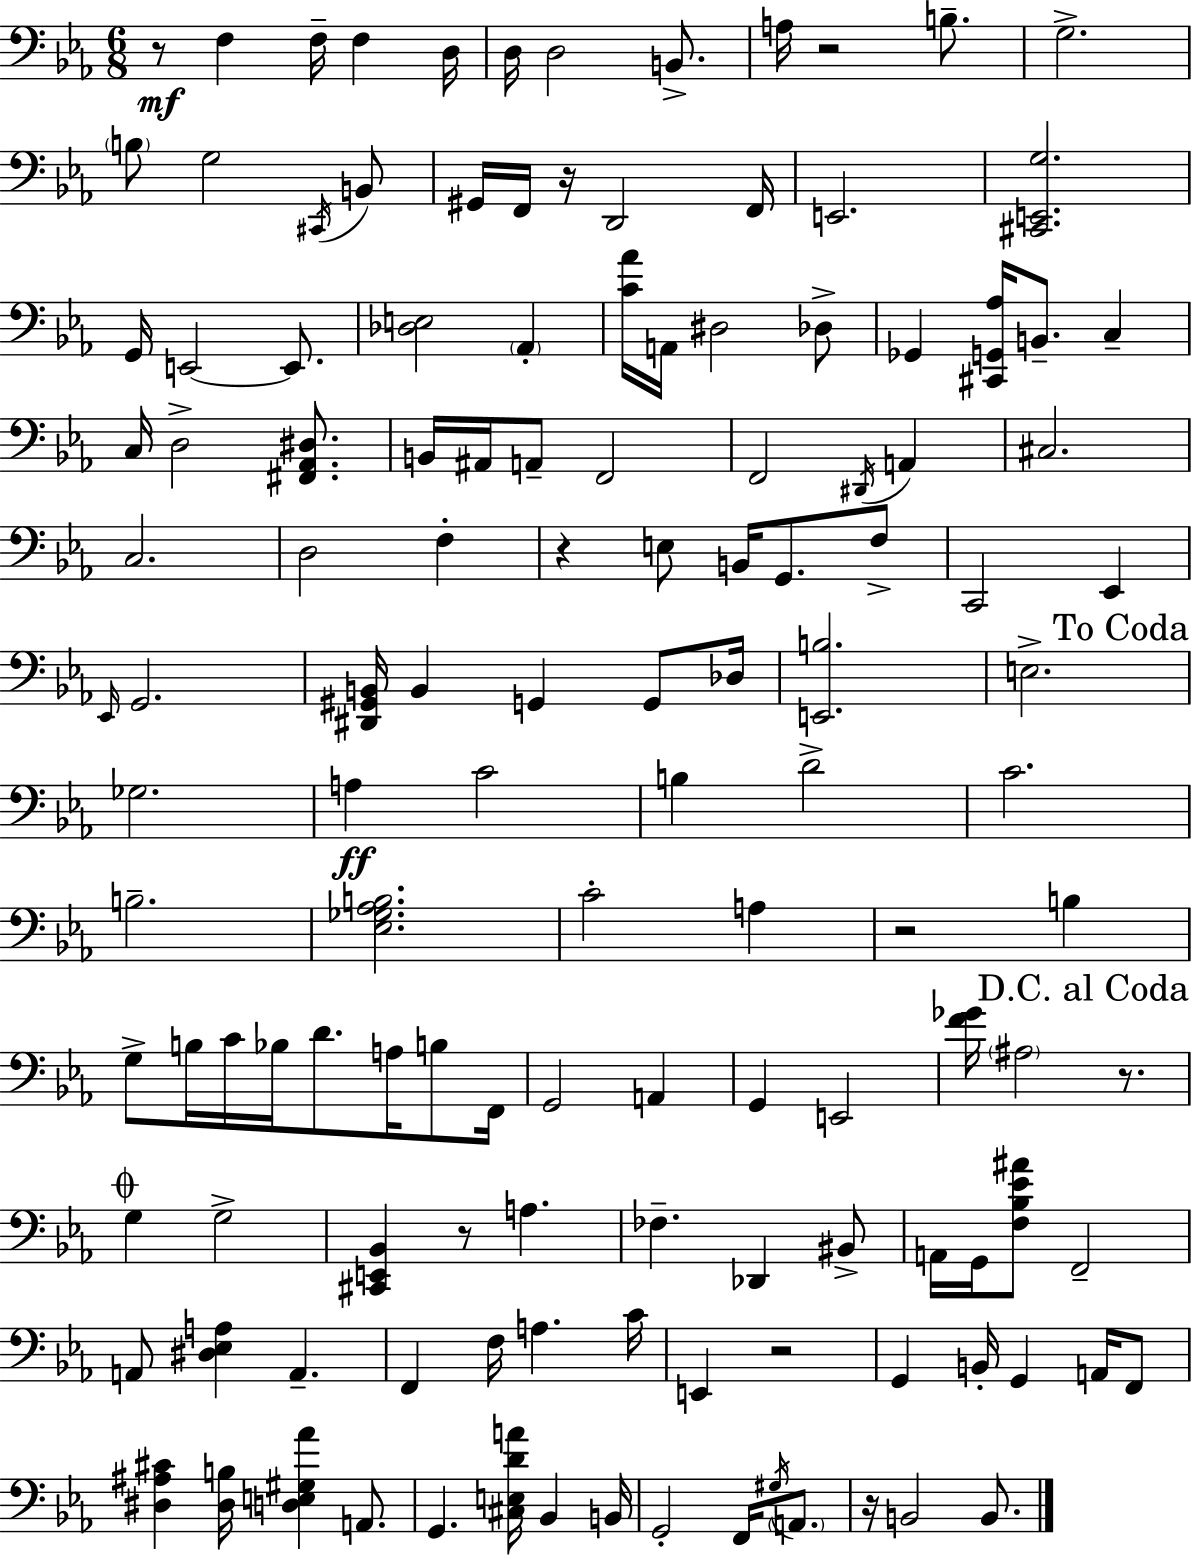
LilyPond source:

{
  \clef bass
  \numericTimeSignature
  \time 6/8
  \key c \minor
  r8\mf f4 f16-- f4 d16 | d16 d2 b,8.-> | a16 r2 b8.-- | g2.-> | \break \parenthesize b8 g2 \acciaccatura { cis,16 } b,8 | gis,16 f,16 r16 d,2 f,16 | e,2. | <cis, e, g>2. | \break g,16 e,2~ e,8. | <des e>2 \parenthesize aes,4-. | <c' aes'>16 a,16 dis2 des8-> | ges,4 <cis, g, aes>16 b,8.-- c4-- | \break c16 d2-> <fis, aes, dis>8. | b,16 ais,16 a,8-- f,2 | f,2 \acciaccatura { dis,16 } a,4 | cis2. | \break c2. | d2 f4-. | r4 e8 b,16 g,8. f8-> | c,2 ees,4 | \break \grace { ees,16 } g,2. | <dis, gis, b,>16 b,4 g,4 g,8 des16 | <e, b>2. | e2.-> | \break \once \override Score.RehearsalMark.break-visibility = #begin-of-line-invisible \once \override Score.RehearsalMark.self-alignment-X = #RIGHT \mark "To Coda" ges2. | a4\ff c'2 | b4 d'2-> | c'2. | \break b2.-- | <ees ges aes b>2. | c'2-. a4 | r2 b4 | \break g8-> b16 c'16 bes16 d'8. a16 b8 f,16 | g,2 a,4 | g,4 e,2 | <f' ges'>16 \parenthesize ais2 r8. | \break \once \override Score.RehearsalMark.break-visibility = #begin-of-line-invisible \once \override Score.RehearsalMark.self-alignment-X = #RIGHT \mark "D.C. al Coda" <>^\markup { \musicglyph "scripts.coda" } g4 g2-> | <cis, e, bes,>4 r8 a4. | fes4.-- des,4 bis,8-> | a,16 g,16 <f bes ees' ais'>8 f,2-- | \break a,8 <dis ees a>4 a,4.-- | f,4 f16 a4. c'16 | e,4 r2 | g,4 b,16-. g,4 a,16 f,8 | \break <dis ais cis'>4 <dis b>16 <d e gis aes'>4 a,8. | g,4. <cis e d' a'>16 bes,4 b,16 | g,2-. f,16 \acciaccatura { gis16 } \parenthesize a,8. | r16 b,2 b,8. | \break \bar "|."
}